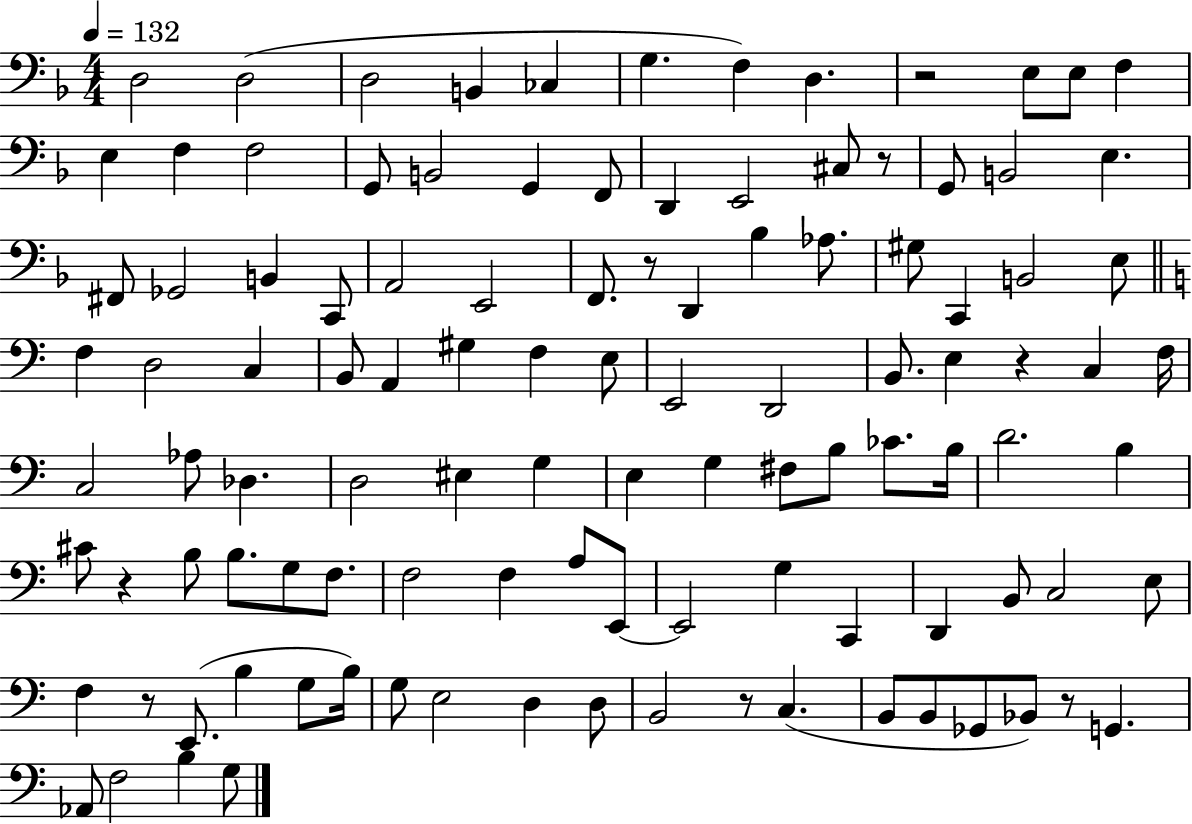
D3/h D3/h D3/h B2/q Cb3/q G3/q. F3/q D3/q. R/h E3/e E3/e F3/q E3/q F3/q F3/h G2/e B2/h G2/q F2/e D2/q E2/h C#3/e R/e G2/e B2/h E3/q. F#2/e Gb2/h B2/q C2/e A2/h E2/h F2/e. R/e D2/q Bb3/q Ab3/e. G#3/e C2/q B2/h E3/e F3/q D3/h C3/q B2/e A2/q G#3/q F3/q E3/e E2/h D2/h B2/e. E3/q R/q C3/q F3/s C3/h Ab3/e Db3/q. D3/h E#3/q G3/q E3/q G3/q F#3/e B3/e Cb4/e. B3/s D4/h. B3/q C#4/e R/q B3/e B3/e. G3/e F3/e. F3/h F3/q A3/e E2/e E2/h G3/q C2/q D2/q B2/e C3/h E3/e F3/q R/e E2/e. B3/q G3/e B3/s G3/e E3/h D3/q D3/e B2/h R/e C3/q. B2/e B2/e Gb2/e Bb2/e R/e G2/q. Ab2/e F3/h B3/q G3/e